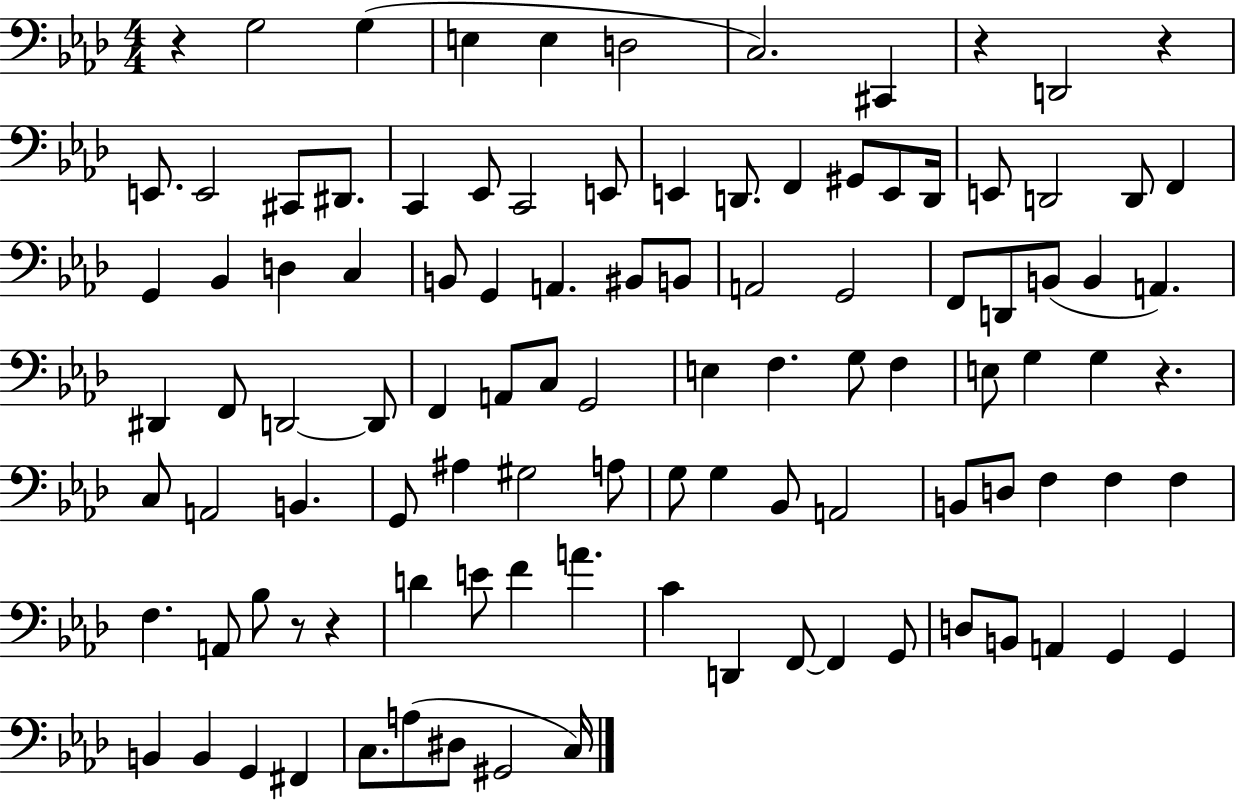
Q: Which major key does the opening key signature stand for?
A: Ab major